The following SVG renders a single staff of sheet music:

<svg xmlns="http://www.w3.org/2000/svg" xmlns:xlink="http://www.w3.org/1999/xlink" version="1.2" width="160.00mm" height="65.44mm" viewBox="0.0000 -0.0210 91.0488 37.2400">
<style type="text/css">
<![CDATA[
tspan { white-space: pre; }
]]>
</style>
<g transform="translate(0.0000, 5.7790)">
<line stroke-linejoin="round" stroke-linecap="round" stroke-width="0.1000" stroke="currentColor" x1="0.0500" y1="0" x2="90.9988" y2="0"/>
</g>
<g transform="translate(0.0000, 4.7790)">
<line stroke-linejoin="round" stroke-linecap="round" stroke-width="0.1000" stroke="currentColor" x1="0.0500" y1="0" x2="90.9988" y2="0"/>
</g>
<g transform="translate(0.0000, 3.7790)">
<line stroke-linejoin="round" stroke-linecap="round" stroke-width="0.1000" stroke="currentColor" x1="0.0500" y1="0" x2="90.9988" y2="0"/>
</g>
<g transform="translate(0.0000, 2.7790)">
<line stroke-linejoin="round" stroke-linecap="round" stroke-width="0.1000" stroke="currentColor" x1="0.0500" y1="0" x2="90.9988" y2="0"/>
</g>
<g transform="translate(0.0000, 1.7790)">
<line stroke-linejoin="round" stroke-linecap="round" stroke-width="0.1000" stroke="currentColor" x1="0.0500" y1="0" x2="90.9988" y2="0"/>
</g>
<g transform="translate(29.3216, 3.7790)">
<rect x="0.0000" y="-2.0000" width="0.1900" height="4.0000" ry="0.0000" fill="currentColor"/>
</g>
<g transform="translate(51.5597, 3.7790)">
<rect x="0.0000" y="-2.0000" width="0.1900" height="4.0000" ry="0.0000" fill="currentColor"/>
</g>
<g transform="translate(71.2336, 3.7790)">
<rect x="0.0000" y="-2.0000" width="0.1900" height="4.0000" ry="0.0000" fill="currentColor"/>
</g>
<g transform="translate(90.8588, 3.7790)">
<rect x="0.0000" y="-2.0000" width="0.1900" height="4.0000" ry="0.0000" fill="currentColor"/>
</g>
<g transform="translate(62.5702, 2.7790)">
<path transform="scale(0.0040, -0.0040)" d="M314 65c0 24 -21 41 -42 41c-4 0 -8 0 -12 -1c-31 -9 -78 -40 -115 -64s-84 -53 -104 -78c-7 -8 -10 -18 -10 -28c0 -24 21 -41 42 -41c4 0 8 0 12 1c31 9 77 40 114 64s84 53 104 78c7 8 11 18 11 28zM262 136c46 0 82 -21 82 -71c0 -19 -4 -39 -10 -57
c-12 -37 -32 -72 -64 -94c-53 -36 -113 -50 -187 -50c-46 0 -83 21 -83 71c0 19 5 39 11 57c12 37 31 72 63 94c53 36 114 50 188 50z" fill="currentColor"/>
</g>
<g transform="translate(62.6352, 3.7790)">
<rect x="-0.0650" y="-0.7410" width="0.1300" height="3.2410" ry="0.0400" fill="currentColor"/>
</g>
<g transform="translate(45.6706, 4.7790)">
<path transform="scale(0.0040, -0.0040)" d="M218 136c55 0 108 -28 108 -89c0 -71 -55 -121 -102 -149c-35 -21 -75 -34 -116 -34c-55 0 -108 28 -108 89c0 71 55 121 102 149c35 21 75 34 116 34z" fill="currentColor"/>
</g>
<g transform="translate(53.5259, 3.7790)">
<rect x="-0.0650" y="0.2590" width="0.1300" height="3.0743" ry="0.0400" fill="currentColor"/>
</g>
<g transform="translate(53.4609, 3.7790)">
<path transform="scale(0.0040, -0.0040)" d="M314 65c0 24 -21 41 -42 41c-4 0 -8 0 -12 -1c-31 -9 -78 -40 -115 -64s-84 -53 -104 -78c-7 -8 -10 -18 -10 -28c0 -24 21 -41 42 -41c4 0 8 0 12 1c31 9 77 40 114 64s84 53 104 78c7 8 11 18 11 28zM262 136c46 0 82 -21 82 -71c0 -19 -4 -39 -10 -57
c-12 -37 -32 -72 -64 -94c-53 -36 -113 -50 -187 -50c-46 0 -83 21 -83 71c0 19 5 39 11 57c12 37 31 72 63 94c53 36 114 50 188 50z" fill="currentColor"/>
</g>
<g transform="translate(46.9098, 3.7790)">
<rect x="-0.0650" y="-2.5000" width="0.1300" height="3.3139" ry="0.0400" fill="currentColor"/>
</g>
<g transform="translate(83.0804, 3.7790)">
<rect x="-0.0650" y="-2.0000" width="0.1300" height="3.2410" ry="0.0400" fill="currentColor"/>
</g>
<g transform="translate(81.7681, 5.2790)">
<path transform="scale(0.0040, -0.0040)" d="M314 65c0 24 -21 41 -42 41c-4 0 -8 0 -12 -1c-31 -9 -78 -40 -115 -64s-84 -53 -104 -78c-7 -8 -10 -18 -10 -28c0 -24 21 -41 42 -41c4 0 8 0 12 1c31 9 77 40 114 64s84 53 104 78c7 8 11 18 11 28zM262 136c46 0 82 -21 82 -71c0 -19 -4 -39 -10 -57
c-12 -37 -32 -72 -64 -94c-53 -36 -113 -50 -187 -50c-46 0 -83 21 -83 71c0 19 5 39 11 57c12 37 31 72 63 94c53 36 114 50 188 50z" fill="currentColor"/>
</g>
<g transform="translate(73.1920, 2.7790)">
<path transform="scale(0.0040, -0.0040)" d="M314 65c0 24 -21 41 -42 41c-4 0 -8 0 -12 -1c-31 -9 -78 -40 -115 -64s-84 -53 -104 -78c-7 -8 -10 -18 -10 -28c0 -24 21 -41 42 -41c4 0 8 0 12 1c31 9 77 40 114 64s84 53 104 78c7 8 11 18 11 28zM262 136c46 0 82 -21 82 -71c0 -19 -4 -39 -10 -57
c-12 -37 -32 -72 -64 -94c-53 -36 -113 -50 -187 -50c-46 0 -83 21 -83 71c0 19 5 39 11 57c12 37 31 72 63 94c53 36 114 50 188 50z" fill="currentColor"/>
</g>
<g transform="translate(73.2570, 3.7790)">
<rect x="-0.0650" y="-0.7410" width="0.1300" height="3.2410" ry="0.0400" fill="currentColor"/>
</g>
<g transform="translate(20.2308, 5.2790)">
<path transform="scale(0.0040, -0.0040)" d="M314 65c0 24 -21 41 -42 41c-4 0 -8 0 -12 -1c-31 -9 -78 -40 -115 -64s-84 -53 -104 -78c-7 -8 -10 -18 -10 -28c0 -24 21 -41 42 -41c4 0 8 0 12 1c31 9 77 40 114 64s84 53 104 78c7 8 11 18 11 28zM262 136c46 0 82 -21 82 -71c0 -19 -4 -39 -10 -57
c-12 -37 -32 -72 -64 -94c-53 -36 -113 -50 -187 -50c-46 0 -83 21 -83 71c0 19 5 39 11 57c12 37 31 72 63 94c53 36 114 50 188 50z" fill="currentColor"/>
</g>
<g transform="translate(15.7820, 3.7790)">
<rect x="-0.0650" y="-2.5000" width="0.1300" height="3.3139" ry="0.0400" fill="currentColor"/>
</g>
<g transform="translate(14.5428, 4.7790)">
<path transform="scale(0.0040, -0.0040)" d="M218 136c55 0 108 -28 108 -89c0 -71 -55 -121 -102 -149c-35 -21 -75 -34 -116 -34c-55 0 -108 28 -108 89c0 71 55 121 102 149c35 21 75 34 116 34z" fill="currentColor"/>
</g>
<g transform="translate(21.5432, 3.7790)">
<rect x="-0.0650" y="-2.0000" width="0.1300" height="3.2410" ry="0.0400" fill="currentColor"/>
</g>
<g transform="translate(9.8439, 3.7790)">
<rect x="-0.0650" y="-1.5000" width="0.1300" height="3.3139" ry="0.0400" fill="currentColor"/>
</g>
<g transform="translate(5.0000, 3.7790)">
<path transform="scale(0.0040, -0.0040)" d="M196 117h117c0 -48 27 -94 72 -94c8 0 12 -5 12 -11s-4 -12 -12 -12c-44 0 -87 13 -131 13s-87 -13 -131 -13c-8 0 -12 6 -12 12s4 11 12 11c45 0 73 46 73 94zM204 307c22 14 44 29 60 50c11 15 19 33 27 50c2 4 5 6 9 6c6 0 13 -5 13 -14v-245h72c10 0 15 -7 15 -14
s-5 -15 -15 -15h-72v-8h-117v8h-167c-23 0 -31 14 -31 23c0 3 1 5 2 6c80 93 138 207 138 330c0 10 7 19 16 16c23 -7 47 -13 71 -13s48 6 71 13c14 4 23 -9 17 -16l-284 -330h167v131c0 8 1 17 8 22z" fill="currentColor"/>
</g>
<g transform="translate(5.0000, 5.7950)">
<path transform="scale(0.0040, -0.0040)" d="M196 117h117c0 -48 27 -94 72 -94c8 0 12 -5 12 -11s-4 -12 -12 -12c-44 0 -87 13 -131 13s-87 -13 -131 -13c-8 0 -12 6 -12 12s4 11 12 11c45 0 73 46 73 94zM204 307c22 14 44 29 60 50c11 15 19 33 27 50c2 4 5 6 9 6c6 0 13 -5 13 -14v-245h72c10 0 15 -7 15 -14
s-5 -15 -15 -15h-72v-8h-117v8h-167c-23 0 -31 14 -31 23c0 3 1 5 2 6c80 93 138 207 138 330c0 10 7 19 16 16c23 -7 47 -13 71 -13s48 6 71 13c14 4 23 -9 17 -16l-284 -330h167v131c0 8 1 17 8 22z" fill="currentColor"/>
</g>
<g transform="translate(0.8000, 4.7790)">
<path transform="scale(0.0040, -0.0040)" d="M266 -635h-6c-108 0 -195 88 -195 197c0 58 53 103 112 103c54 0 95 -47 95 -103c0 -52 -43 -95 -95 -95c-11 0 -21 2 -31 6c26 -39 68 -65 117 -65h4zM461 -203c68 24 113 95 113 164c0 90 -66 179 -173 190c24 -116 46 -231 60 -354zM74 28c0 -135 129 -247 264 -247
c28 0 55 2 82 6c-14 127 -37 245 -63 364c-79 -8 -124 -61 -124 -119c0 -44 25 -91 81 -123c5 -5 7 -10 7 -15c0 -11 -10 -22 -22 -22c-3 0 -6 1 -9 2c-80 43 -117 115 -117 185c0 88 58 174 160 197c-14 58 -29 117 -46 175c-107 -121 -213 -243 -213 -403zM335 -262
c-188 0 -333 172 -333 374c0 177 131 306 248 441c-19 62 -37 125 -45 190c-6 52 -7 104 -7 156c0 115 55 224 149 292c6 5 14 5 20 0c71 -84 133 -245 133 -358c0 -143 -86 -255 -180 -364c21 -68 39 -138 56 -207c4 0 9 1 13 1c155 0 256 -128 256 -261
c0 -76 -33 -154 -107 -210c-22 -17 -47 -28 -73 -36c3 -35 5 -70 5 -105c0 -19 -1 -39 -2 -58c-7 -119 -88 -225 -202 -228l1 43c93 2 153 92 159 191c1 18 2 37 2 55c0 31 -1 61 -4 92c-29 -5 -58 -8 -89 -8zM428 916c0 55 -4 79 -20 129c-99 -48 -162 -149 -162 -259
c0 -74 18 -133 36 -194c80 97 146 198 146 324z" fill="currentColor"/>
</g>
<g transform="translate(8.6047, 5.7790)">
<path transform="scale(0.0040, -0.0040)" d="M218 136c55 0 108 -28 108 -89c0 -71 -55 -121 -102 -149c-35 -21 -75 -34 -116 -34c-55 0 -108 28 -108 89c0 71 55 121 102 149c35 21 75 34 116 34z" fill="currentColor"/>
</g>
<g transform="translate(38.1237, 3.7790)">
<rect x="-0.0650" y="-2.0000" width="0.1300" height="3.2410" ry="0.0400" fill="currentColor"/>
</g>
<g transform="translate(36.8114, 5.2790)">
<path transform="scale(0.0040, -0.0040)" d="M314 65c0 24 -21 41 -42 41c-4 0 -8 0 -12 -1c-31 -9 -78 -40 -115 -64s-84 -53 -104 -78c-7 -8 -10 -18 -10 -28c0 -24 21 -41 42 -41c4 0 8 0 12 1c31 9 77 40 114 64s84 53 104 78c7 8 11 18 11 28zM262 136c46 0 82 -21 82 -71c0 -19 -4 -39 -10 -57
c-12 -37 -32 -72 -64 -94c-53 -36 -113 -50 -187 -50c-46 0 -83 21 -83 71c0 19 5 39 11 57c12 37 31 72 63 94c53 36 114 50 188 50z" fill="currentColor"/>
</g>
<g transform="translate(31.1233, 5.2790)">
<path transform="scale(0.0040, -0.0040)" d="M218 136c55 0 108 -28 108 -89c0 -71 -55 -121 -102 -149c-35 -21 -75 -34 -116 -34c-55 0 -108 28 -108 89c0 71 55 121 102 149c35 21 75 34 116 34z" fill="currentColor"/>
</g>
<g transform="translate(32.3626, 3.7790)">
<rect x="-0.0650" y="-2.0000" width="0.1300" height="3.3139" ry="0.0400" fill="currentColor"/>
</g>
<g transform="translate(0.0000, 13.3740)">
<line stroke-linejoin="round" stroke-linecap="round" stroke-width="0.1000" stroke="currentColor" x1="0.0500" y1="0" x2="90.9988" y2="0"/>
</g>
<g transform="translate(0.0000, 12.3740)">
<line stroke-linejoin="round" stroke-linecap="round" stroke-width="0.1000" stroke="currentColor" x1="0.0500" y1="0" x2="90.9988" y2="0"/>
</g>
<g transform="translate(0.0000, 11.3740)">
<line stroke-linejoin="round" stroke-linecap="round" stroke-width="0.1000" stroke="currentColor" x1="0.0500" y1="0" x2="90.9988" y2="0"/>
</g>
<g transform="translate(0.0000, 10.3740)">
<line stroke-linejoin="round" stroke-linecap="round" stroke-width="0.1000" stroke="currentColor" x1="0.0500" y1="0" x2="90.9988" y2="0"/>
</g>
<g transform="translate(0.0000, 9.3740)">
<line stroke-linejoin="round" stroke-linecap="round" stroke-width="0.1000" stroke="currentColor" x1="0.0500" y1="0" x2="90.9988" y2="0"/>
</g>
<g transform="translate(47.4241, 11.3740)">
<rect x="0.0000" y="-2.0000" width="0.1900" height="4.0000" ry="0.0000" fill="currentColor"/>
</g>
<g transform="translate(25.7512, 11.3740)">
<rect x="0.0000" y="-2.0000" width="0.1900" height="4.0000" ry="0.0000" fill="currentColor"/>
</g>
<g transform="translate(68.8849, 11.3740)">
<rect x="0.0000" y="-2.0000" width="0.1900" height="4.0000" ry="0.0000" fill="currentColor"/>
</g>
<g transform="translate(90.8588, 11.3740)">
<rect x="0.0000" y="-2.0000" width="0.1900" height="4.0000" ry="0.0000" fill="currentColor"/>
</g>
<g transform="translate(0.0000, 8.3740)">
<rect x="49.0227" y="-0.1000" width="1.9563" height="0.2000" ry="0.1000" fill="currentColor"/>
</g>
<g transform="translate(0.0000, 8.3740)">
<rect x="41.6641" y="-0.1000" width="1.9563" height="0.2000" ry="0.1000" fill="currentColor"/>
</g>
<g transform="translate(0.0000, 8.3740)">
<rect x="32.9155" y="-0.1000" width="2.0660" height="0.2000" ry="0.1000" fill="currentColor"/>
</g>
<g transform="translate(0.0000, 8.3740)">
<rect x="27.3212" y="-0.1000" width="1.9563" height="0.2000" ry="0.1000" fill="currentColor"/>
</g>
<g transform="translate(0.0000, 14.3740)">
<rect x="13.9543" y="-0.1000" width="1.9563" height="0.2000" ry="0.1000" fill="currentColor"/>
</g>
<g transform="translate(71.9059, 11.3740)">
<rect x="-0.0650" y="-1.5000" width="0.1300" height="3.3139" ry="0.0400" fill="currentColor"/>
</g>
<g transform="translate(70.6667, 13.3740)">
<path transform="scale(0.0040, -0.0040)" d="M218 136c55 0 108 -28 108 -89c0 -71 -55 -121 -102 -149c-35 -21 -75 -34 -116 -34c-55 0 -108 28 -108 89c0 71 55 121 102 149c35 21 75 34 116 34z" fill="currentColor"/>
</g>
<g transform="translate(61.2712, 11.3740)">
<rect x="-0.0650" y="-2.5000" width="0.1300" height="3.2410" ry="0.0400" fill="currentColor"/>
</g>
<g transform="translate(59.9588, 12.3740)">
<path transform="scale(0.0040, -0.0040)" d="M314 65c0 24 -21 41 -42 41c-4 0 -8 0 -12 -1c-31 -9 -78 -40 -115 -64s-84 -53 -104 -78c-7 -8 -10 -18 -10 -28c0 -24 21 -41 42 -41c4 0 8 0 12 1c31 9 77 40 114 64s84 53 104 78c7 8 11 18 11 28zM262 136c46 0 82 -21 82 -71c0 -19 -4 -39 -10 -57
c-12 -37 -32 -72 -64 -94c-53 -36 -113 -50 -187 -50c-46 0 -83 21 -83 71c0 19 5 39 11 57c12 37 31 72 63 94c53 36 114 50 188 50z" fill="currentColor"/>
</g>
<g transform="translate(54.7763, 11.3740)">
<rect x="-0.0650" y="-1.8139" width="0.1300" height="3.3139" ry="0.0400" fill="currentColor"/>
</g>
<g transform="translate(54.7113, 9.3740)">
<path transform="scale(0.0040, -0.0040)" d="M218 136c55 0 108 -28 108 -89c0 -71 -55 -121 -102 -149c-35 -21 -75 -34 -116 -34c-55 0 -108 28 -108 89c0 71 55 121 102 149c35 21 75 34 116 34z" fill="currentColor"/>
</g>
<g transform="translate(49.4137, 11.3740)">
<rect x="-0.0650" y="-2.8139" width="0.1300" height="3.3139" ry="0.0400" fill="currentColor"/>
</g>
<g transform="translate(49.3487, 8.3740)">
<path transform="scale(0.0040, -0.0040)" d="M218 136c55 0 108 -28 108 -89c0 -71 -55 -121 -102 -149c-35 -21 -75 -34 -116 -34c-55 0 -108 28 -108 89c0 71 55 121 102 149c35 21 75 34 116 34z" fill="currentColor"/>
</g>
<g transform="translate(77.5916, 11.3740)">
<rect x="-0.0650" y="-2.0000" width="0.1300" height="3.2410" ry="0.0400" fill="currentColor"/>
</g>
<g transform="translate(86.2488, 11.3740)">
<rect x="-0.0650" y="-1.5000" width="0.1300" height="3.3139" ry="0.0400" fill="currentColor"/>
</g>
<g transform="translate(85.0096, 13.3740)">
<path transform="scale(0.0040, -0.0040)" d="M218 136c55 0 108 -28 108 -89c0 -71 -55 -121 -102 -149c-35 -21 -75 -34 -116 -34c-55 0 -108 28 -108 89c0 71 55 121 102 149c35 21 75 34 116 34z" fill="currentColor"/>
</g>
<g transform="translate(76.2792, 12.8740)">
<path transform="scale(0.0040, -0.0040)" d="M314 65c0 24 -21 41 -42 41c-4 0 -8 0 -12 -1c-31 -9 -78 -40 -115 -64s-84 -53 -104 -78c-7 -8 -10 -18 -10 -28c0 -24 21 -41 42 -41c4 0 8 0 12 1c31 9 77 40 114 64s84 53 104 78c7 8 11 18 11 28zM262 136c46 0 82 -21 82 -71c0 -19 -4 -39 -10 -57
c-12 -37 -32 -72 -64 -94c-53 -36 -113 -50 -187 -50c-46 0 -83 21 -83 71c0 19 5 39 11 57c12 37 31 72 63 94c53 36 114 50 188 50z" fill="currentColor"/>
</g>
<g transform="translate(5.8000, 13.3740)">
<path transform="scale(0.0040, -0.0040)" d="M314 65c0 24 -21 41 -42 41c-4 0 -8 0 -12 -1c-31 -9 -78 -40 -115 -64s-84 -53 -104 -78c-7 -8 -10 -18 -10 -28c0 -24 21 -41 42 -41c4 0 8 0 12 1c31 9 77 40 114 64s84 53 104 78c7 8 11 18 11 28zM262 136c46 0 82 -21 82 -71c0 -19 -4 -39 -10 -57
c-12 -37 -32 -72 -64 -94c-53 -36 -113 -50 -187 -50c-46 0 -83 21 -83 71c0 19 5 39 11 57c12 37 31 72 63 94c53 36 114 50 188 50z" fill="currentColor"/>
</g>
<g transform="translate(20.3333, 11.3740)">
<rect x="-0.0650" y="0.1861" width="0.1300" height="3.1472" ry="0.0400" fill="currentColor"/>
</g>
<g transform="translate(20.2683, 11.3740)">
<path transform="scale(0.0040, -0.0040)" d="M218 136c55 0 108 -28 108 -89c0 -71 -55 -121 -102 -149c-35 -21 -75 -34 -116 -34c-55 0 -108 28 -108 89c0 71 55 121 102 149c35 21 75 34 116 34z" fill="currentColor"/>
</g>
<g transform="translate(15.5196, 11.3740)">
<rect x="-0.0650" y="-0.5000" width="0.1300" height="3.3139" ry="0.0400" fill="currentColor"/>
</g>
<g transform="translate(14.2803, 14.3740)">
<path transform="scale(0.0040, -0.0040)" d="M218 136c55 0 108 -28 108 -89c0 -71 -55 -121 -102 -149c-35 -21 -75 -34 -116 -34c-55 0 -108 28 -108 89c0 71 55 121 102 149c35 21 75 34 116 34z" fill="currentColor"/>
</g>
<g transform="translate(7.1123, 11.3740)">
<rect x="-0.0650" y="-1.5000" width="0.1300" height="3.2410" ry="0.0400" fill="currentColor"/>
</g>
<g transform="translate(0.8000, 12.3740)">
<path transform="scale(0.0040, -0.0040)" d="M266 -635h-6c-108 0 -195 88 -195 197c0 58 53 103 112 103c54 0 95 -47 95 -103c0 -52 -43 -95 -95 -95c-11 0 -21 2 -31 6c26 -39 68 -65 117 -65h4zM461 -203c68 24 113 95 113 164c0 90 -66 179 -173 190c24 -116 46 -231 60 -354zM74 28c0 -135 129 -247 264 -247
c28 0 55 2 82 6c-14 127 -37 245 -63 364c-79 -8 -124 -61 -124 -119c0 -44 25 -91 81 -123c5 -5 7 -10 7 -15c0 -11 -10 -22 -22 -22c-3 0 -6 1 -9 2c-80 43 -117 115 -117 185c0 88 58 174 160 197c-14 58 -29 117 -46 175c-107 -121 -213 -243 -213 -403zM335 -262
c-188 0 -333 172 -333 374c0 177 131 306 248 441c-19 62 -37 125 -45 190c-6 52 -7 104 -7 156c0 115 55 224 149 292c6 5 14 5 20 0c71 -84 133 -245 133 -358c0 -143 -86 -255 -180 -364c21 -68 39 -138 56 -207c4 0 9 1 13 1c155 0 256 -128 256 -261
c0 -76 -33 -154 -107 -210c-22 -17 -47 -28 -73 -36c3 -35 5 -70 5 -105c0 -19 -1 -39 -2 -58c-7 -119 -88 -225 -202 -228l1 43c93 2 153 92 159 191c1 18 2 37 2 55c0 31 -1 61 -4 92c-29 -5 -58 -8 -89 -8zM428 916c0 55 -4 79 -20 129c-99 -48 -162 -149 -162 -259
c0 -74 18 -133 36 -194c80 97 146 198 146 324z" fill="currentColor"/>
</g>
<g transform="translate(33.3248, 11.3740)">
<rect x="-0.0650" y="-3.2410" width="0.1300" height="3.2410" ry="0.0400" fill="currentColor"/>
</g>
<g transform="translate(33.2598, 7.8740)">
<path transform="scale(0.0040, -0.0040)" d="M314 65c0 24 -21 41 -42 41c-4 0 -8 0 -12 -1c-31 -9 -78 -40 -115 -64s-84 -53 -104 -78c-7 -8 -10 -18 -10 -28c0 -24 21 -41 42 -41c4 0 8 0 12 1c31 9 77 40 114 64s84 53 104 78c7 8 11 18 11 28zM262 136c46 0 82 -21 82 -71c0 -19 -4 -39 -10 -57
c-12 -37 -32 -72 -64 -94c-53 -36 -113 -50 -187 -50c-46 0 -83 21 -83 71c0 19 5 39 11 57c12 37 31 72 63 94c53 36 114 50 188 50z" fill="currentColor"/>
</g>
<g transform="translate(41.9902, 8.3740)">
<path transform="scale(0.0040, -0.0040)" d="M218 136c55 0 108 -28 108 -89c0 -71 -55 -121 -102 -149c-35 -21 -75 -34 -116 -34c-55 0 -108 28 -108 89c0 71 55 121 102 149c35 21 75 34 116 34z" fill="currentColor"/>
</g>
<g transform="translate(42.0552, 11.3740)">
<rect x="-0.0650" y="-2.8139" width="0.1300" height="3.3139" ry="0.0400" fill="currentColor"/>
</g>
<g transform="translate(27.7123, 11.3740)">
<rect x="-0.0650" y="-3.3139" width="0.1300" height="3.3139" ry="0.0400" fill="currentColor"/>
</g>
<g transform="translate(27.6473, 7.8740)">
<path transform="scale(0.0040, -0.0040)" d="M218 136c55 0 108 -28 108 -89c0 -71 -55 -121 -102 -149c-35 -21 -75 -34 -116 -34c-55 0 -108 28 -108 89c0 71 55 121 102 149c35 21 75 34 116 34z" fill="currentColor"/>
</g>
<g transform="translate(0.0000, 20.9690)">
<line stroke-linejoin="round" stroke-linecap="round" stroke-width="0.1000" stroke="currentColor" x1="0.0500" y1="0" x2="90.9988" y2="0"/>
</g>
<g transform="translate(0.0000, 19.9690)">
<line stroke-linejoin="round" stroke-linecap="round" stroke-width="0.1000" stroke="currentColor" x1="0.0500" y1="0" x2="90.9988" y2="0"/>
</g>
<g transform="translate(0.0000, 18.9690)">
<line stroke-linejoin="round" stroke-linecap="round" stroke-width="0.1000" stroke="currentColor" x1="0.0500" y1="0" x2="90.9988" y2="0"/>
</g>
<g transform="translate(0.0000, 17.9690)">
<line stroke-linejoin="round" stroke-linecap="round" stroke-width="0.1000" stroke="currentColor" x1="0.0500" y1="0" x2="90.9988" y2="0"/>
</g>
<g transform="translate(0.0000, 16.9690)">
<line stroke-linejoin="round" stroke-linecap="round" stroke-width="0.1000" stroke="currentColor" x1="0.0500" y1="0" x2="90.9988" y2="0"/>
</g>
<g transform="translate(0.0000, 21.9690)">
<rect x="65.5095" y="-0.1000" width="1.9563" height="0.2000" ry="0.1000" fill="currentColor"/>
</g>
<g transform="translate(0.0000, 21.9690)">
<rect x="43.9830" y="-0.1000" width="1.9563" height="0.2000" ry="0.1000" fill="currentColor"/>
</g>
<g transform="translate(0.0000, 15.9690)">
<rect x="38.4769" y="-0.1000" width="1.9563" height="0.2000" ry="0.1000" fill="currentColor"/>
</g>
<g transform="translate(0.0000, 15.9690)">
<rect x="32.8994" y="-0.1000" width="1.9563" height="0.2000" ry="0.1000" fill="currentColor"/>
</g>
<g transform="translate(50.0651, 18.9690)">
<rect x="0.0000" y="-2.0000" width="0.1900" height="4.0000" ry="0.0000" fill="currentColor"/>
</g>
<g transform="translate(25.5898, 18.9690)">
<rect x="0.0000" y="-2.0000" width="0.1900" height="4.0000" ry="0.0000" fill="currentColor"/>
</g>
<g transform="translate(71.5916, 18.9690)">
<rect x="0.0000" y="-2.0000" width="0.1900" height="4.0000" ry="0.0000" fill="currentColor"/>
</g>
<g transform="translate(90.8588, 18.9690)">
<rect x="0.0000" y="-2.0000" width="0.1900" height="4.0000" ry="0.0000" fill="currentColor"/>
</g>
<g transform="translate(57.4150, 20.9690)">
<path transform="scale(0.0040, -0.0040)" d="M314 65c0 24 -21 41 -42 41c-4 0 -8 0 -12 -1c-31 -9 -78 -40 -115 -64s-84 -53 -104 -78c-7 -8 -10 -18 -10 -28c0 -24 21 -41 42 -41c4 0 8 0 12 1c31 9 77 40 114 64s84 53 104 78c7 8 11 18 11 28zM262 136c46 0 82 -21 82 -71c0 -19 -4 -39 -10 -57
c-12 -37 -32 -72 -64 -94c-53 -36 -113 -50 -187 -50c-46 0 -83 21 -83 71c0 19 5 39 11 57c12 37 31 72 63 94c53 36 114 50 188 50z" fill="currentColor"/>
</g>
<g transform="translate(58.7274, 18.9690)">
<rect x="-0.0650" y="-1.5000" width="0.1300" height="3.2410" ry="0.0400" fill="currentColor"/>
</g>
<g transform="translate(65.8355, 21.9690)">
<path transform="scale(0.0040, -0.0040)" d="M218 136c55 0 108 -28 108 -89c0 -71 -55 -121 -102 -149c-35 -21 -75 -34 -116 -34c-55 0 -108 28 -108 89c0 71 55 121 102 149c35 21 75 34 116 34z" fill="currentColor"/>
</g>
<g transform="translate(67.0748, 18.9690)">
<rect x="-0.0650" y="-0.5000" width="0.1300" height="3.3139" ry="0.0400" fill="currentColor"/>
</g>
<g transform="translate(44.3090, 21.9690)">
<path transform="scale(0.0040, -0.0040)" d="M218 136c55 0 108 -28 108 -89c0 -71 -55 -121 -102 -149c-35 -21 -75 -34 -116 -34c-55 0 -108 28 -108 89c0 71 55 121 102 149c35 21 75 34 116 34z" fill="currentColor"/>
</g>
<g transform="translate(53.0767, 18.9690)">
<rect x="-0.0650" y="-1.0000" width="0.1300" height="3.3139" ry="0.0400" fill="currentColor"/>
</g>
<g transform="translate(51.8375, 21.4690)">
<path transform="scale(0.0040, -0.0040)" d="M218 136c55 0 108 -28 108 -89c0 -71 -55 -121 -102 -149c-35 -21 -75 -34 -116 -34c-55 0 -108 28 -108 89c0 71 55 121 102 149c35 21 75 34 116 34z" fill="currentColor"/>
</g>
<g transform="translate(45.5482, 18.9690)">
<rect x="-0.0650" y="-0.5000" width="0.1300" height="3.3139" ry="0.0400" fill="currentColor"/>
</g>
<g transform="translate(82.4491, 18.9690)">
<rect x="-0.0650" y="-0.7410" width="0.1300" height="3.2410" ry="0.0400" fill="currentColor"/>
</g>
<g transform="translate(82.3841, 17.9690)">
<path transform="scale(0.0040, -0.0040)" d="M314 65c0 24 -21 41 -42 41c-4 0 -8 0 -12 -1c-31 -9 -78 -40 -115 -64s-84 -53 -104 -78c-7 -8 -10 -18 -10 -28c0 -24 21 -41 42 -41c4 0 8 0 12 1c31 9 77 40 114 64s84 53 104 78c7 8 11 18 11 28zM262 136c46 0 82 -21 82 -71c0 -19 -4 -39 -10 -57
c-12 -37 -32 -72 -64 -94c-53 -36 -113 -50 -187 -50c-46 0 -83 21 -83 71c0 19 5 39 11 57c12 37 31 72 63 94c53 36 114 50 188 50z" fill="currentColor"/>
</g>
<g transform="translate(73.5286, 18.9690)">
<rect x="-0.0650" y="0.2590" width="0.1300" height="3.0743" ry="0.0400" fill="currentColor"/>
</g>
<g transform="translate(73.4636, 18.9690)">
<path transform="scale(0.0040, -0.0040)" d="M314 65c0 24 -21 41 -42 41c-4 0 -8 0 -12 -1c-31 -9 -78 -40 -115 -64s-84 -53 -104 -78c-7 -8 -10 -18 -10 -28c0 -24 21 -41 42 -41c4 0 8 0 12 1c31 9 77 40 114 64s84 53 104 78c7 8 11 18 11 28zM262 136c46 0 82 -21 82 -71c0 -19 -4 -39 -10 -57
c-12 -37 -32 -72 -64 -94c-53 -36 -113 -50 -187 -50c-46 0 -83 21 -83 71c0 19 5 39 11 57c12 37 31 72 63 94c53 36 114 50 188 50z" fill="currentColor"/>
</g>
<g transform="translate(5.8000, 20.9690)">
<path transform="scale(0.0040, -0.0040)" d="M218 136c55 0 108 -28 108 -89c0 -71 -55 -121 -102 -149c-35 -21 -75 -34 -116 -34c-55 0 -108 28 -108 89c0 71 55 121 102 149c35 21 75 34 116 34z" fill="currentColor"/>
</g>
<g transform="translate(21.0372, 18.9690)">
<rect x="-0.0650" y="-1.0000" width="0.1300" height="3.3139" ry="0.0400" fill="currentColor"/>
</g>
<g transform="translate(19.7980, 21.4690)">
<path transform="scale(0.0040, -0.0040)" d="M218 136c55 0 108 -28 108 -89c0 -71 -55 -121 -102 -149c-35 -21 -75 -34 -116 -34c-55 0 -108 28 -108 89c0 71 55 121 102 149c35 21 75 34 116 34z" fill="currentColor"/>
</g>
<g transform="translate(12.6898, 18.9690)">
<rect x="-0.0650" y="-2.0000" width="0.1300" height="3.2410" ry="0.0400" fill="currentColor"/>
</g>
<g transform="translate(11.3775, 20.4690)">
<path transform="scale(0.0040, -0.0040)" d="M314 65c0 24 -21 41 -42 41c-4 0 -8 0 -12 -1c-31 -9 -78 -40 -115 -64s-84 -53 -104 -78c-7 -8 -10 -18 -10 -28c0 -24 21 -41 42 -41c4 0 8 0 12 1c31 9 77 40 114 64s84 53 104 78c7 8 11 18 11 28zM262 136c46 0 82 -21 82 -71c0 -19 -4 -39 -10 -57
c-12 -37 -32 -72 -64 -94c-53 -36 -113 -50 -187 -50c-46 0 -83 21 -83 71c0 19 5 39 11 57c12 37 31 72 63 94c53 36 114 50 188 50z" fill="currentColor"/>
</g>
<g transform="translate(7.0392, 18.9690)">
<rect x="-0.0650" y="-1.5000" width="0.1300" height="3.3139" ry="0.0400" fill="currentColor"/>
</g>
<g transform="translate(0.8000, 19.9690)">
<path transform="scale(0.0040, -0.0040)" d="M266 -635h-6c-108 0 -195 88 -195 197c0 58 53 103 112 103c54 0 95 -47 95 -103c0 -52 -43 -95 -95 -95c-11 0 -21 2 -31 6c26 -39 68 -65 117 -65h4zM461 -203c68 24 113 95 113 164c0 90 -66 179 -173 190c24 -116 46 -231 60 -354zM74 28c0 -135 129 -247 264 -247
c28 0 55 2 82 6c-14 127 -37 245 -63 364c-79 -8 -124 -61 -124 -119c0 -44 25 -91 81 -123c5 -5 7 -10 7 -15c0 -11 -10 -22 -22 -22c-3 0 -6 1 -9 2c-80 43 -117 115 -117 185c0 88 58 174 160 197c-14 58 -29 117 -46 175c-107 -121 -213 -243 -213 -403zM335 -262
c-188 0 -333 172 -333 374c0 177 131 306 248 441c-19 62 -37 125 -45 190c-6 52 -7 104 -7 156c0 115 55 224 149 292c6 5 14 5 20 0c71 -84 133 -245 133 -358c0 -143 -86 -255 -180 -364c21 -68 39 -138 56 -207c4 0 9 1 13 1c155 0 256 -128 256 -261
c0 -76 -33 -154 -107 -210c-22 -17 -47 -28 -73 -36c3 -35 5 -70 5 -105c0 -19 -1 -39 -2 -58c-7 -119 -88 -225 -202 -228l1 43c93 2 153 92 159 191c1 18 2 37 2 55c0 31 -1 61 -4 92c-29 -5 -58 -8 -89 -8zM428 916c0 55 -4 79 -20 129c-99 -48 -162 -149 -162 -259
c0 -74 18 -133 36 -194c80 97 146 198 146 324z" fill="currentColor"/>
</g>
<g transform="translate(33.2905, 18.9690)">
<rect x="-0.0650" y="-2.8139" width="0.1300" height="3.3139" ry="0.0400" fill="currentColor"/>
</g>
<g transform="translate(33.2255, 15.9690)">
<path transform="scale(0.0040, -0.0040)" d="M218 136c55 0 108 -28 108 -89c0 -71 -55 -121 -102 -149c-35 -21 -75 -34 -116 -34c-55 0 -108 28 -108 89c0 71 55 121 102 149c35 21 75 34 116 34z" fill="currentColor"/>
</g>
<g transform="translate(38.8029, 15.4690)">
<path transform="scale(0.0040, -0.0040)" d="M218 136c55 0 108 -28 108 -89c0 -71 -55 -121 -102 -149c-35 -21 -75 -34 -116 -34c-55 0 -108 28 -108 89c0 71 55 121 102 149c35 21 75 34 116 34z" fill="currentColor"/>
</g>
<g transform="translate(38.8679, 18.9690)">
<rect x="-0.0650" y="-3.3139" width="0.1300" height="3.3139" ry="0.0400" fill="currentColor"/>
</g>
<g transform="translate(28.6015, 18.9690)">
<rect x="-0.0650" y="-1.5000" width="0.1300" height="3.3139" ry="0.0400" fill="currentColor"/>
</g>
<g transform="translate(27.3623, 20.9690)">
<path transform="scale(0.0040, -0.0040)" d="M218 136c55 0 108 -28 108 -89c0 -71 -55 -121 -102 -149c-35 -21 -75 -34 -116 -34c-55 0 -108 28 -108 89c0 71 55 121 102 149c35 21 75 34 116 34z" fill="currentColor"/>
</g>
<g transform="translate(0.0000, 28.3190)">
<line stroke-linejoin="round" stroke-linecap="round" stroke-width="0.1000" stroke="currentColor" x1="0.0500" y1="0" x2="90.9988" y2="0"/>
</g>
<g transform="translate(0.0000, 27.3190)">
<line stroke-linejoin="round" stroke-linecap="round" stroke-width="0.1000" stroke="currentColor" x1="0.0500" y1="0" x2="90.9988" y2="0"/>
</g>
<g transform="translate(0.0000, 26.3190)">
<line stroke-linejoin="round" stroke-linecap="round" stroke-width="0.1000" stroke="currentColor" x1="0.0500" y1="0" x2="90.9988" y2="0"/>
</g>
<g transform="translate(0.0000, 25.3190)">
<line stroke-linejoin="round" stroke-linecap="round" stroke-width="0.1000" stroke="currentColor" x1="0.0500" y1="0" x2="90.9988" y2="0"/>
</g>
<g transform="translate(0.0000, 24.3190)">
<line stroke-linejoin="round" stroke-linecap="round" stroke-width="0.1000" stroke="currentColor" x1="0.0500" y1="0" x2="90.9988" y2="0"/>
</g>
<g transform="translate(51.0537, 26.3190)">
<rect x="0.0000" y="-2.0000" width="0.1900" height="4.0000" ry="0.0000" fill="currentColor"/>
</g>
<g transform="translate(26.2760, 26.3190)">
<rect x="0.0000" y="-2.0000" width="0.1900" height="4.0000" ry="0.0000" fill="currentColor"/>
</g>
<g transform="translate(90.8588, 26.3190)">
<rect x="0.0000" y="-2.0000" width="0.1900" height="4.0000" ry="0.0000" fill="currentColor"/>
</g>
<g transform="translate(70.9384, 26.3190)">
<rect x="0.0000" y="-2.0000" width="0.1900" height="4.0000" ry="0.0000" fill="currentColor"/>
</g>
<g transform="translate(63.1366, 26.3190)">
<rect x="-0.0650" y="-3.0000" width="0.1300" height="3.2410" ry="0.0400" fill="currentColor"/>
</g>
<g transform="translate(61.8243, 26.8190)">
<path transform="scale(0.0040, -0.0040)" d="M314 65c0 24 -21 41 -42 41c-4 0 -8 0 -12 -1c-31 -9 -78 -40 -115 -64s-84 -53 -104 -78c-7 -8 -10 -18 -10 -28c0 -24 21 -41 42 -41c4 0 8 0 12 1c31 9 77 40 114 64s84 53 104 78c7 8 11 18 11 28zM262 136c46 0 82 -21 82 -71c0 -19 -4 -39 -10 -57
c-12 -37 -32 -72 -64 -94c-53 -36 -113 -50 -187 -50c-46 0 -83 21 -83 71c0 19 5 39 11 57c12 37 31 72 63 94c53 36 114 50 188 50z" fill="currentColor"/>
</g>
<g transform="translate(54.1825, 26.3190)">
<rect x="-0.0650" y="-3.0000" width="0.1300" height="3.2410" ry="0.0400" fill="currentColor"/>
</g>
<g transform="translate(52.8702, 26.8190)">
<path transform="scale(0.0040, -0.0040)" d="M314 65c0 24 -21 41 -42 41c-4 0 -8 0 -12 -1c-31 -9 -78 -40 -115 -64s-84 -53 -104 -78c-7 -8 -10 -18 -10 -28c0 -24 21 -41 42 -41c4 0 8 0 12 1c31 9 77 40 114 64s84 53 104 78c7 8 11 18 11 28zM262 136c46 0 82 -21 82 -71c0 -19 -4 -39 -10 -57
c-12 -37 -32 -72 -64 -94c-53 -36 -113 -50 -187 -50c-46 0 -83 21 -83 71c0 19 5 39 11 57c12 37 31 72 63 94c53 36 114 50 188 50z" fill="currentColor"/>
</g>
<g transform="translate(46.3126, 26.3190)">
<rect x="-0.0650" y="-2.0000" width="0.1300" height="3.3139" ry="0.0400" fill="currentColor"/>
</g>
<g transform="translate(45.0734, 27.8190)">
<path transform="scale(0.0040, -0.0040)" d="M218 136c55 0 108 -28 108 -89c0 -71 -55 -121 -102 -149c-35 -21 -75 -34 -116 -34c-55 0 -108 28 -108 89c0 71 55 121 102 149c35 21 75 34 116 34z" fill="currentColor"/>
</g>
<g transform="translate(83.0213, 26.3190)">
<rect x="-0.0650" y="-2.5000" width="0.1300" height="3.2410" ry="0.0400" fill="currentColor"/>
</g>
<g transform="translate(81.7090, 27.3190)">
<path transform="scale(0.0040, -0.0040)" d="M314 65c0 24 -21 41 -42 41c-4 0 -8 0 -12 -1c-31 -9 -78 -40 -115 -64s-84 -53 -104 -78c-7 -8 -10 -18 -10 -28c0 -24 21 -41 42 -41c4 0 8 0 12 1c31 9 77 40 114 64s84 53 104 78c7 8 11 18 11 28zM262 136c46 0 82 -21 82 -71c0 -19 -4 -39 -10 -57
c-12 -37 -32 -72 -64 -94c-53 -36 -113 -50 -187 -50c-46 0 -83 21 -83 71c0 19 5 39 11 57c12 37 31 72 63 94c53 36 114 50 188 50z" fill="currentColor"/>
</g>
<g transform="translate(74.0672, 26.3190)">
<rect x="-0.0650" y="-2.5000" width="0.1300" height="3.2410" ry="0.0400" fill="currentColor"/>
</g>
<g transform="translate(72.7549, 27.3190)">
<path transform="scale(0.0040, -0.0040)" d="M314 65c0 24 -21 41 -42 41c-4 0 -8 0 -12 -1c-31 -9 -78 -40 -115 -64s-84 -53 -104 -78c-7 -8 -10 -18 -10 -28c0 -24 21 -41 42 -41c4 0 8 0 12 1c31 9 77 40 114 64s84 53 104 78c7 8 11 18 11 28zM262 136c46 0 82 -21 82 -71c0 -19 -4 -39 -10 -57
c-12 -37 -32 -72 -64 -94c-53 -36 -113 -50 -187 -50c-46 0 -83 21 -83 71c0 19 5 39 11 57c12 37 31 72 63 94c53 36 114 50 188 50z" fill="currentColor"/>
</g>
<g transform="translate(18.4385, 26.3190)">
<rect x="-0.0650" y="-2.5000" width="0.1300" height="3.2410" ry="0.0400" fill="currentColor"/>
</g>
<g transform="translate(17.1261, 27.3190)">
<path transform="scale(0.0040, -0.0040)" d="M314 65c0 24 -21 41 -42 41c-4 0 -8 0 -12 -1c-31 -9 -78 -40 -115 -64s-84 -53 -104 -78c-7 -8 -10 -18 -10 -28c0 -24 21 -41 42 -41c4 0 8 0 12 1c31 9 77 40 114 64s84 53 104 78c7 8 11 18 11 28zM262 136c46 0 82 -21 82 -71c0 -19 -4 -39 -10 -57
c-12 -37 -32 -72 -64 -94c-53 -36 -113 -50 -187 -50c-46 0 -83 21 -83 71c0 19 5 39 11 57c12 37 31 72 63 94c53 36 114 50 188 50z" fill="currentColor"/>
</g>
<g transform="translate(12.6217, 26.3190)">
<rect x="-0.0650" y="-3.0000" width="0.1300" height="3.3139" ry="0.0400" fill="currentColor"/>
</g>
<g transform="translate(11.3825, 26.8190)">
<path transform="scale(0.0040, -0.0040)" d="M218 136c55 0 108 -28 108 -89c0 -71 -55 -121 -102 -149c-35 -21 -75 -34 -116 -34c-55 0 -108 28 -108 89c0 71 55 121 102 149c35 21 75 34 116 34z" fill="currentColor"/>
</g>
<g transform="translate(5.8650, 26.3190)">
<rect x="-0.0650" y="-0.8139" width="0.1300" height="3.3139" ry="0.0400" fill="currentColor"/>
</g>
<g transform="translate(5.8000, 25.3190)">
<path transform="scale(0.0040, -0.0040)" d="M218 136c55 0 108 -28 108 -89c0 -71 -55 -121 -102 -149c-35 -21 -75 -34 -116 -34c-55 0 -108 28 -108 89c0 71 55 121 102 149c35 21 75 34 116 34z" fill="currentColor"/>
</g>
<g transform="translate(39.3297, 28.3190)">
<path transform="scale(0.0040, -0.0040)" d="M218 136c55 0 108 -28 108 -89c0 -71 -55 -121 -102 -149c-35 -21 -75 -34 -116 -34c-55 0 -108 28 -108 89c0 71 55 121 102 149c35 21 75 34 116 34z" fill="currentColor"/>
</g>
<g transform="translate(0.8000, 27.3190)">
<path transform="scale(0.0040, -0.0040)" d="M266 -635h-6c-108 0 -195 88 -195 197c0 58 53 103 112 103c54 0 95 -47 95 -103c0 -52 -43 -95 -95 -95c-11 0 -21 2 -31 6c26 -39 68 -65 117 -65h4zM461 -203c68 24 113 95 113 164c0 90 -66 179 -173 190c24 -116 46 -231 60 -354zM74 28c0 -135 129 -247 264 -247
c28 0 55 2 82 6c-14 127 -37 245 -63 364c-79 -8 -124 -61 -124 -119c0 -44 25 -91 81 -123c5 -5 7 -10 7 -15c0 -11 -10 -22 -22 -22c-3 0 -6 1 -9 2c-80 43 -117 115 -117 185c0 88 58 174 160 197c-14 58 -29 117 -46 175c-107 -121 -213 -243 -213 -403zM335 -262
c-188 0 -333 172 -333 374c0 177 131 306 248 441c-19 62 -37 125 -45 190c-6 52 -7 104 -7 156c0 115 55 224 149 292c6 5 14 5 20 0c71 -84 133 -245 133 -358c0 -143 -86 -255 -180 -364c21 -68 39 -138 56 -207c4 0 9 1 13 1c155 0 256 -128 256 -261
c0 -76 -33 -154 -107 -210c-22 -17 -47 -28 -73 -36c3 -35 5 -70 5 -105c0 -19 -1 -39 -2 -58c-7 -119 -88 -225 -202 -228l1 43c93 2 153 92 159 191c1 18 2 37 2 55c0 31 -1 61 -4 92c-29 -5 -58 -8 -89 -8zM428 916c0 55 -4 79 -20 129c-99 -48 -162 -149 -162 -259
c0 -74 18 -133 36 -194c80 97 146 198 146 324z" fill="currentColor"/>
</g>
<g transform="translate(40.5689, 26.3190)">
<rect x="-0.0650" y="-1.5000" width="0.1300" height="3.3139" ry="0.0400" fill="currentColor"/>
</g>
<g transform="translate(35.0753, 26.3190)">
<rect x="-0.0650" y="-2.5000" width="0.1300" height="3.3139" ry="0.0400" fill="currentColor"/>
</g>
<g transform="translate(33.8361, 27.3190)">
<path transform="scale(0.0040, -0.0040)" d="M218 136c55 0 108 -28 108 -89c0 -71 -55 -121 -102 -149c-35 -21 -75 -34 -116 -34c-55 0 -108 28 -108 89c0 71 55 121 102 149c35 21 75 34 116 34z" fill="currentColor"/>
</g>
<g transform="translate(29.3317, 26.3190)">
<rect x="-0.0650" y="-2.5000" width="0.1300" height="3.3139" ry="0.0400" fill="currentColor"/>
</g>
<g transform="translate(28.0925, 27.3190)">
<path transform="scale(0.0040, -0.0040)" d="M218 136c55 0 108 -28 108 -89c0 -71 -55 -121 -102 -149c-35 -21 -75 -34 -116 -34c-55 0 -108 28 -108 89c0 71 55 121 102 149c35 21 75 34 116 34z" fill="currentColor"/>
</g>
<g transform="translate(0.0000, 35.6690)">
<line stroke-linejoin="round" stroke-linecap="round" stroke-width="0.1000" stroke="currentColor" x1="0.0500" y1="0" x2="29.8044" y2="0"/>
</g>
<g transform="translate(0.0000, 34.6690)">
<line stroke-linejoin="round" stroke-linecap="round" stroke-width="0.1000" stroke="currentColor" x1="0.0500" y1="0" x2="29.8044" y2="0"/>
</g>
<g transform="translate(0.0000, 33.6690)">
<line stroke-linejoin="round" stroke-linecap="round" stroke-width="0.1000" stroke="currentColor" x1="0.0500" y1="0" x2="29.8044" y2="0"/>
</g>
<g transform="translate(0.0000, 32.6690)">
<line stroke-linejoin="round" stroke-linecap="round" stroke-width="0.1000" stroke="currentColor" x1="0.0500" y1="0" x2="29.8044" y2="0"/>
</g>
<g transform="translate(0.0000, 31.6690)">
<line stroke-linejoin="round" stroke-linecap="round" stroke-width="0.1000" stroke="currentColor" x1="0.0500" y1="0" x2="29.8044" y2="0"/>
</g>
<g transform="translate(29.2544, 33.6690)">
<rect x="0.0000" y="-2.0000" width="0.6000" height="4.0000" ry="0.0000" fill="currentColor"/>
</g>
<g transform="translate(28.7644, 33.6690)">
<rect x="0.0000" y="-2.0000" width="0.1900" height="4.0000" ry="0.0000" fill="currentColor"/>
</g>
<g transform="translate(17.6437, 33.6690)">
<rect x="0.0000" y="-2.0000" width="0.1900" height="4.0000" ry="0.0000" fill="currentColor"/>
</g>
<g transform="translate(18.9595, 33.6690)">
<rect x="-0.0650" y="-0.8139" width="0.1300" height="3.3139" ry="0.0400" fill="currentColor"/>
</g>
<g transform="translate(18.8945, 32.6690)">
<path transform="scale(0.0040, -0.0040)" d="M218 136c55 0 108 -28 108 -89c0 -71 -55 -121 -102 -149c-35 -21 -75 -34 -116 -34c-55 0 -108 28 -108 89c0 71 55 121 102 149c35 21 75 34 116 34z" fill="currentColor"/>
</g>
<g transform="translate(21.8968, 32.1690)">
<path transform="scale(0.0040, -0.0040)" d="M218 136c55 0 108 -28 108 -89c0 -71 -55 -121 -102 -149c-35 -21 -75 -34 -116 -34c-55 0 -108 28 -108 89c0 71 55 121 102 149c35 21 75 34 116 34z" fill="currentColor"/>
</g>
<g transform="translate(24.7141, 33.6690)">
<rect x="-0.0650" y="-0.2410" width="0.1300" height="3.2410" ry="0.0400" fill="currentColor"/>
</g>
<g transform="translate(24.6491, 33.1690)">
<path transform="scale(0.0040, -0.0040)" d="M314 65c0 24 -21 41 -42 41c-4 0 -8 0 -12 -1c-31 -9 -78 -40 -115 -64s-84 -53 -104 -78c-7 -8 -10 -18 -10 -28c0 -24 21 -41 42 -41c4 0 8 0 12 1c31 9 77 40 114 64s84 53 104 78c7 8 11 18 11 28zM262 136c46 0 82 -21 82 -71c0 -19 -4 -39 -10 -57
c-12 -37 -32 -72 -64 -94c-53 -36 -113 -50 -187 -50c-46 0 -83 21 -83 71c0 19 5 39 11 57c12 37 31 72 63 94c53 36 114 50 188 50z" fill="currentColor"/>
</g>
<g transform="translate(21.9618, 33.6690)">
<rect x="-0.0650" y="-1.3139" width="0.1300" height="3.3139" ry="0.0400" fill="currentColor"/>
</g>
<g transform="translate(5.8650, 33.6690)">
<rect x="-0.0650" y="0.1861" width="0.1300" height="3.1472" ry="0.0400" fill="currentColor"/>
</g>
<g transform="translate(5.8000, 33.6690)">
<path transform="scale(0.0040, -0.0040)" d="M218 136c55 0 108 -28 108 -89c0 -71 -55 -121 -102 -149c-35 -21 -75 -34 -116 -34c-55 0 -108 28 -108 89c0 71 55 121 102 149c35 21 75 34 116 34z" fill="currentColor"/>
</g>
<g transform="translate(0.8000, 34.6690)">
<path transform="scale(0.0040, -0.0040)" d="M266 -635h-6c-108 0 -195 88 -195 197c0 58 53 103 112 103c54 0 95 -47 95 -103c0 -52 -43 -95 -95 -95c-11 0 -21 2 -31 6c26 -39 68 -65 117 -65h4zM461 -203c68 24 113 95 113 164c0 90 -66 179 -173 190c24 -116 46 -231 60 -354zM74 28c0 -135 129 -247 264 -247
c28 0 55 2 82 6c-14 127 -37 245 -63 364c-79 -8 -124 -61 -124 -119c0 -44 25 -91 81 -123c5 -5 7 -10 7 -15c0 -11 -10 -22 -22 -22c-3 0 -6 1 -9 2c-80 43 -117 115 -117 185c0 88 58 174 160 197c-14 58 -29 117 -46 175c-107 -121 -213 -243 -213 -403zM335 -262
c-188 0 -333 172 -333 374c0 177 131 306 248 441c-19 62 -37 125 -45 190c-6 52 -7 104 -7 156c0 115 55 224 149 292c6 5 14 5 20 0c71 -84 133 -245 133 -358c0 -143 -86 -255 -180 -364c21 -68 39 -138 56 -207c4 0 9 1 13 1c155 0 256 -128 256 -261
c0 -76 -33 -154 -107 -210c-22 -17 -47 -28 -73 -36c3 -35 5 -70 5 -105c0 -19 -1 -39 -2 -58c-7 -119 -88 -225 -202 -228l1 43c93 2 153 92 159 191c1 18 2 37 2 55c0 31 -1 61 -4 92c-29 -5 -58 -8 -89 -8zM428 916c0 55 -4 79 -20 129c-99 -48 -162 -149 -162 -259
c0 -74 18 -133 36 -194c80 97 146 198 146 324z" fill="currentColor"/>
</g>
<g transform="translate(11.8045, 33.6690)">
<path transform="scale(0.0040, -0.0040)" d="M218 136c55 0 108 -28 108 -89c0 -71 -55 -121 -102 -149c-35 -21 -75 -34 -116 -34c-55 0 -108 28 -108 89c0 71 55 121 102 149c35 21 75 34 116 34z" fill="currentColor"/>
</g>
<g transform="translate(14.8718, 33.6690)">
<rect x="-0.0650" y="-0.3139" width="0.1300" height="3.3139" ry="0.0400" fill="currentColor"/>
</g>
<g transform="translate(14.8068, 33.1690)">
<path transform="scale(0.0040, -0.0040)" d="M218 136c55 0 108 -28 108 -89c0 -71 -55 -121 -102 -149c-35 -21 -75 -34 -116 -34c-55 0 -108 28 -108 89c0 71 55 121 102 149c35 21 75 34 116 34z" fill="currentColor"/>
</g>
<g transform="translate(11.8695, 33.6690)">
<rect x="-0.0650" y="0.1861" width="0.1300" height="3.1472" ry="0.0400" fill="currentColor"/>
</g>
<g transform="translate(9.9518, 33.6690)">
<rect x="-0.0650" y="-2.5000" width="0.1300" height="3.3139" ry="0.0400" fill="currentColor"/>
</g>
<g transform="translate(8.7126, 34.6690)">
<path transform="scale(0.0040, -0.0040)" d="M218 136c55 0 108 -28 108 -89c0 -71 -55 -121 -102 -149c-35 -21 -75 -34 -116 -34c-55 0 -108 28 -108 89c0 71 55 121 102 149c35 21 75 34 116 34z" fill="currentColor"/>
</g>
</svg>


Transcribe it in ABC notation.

X:1
T:
M:4/4
L:1/8
K:C
E2 G2 F4 | F2 F4 G2 | B4 d4 | d4 F4 |
E4 C2 B2 | b2 b4 a2 | a2 f2 G4 | E2 F4 E2 |
E2 F4 D2 | E2 a2 b2 C2 | D2 E4 C2 | B4 d4 |
d2 A2 G4 | G2 G2 E2 F2 | A4 A4 | G4 G4 |
B2 G2 B2 c2 | d2 e2 c4 |]